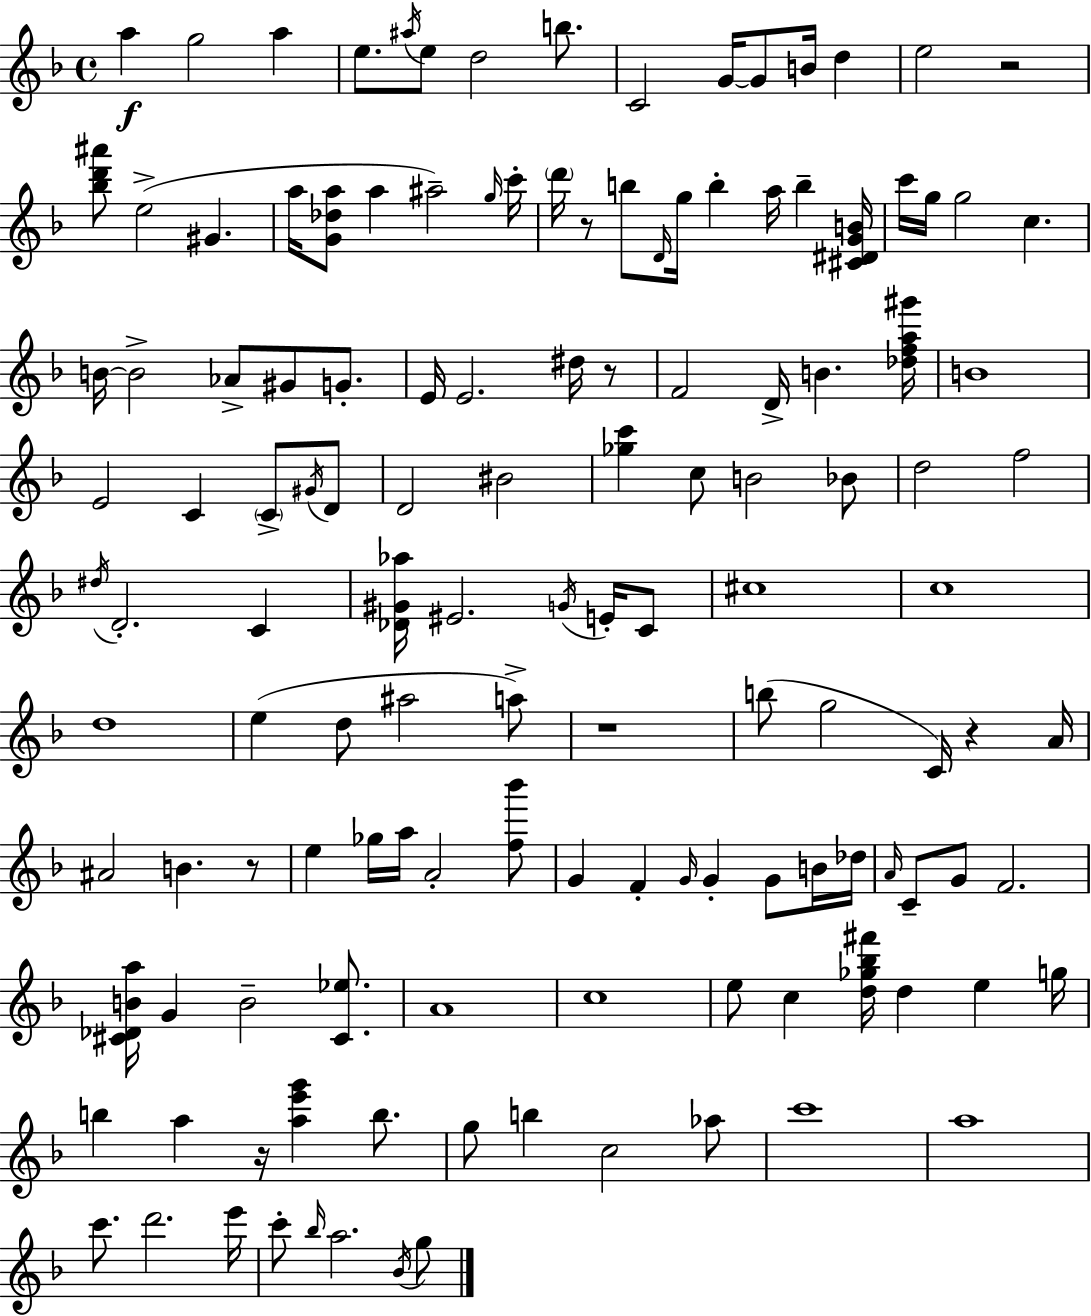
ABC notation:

X:1
T:
M:C
L:1/8
K:F
!f!a2 g4 a2 | e3/2 {/^a/2} e d4 =b3/2 | C4 G/2- G =B/2 d2 | e4 z4 |
[bd'^a'] (!accent!e4 ^G3 | a/2 [G_da] a2 !tenuto!^a4) {g/2} .c'/2 | d'/2 z =b {D/2} g/2 .=b2 a/2 !tenuto!=b2 [^C^DG=B]/2 | c'/2 g/2 g4 c3 |
=B/2- !accent!=B4 !accent!_A ^G .=G3/2 | E/2 E6 ^d/2 z | F4 !accent!D/2 =B3 [_dfa^g']/2 | =B8 |
E4 C2 !accent!C {/^G/2} D | D4 ^B4 | [_gc']2 c =B4 _B | d4 f4 |
{/^d/2} .=D6 C2 | [_D^G_a]/2 ^E6 {/=G/2} .=E/2 C | ^c8 | c8 |
d8 | (e2 d ^a4 !accent!=a) | z8 | (=b g4 C/2) z2 A/2 |
^A4 =B3 z | e2 _g/2 a/2 .A4 [fb'] | G2 .F2 {G/2} .G2 G =B/2 _d/2 | {A/2} !tenuto!C G F6 |
[^C_D=Ba]/2 G2 !tenuto!=B4 [^C_e]3/2 | A8 | c8 | e c2 [d_gb^f']/2 d2 e2 =g/2 |
=b2 a2 z/2 [ae'g']2 =b3/2 | g =b2 c4 _a | c'8 | a8 |
c'3/2 d'6 e'/2 | .c' {b/2} a6 {/B/2} g |]